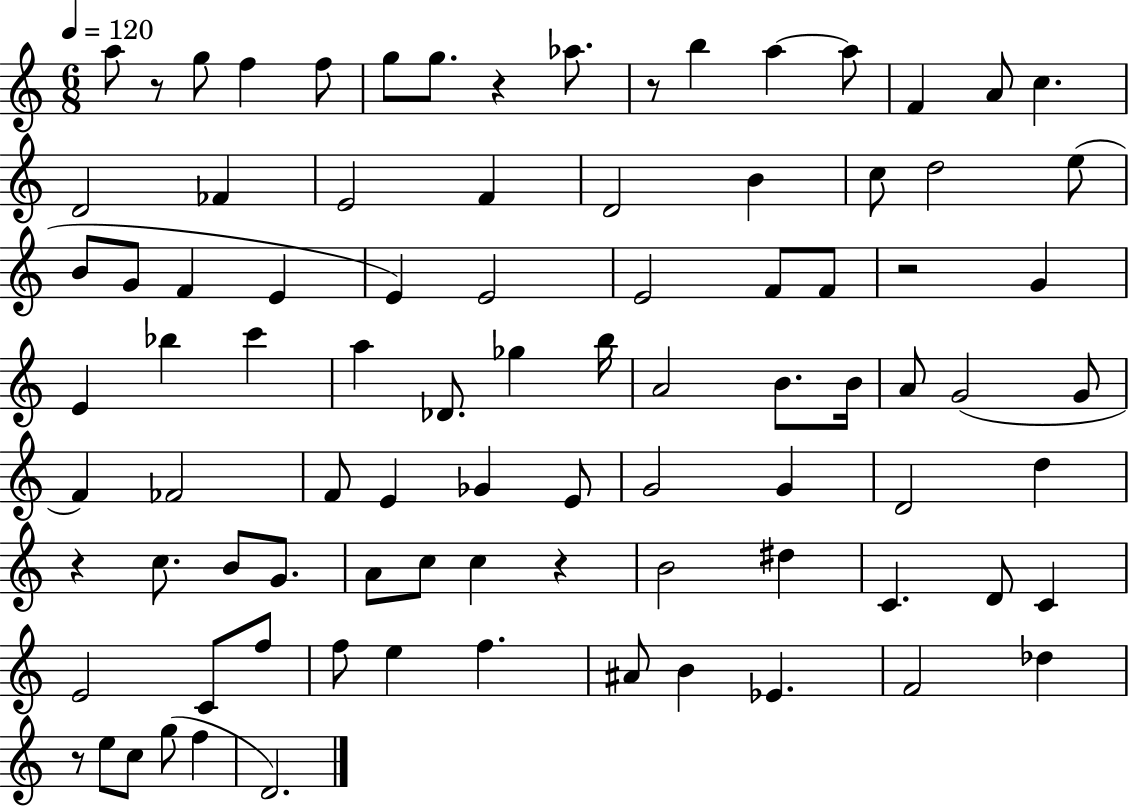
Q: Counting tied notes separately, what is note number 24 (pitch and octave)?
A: G4